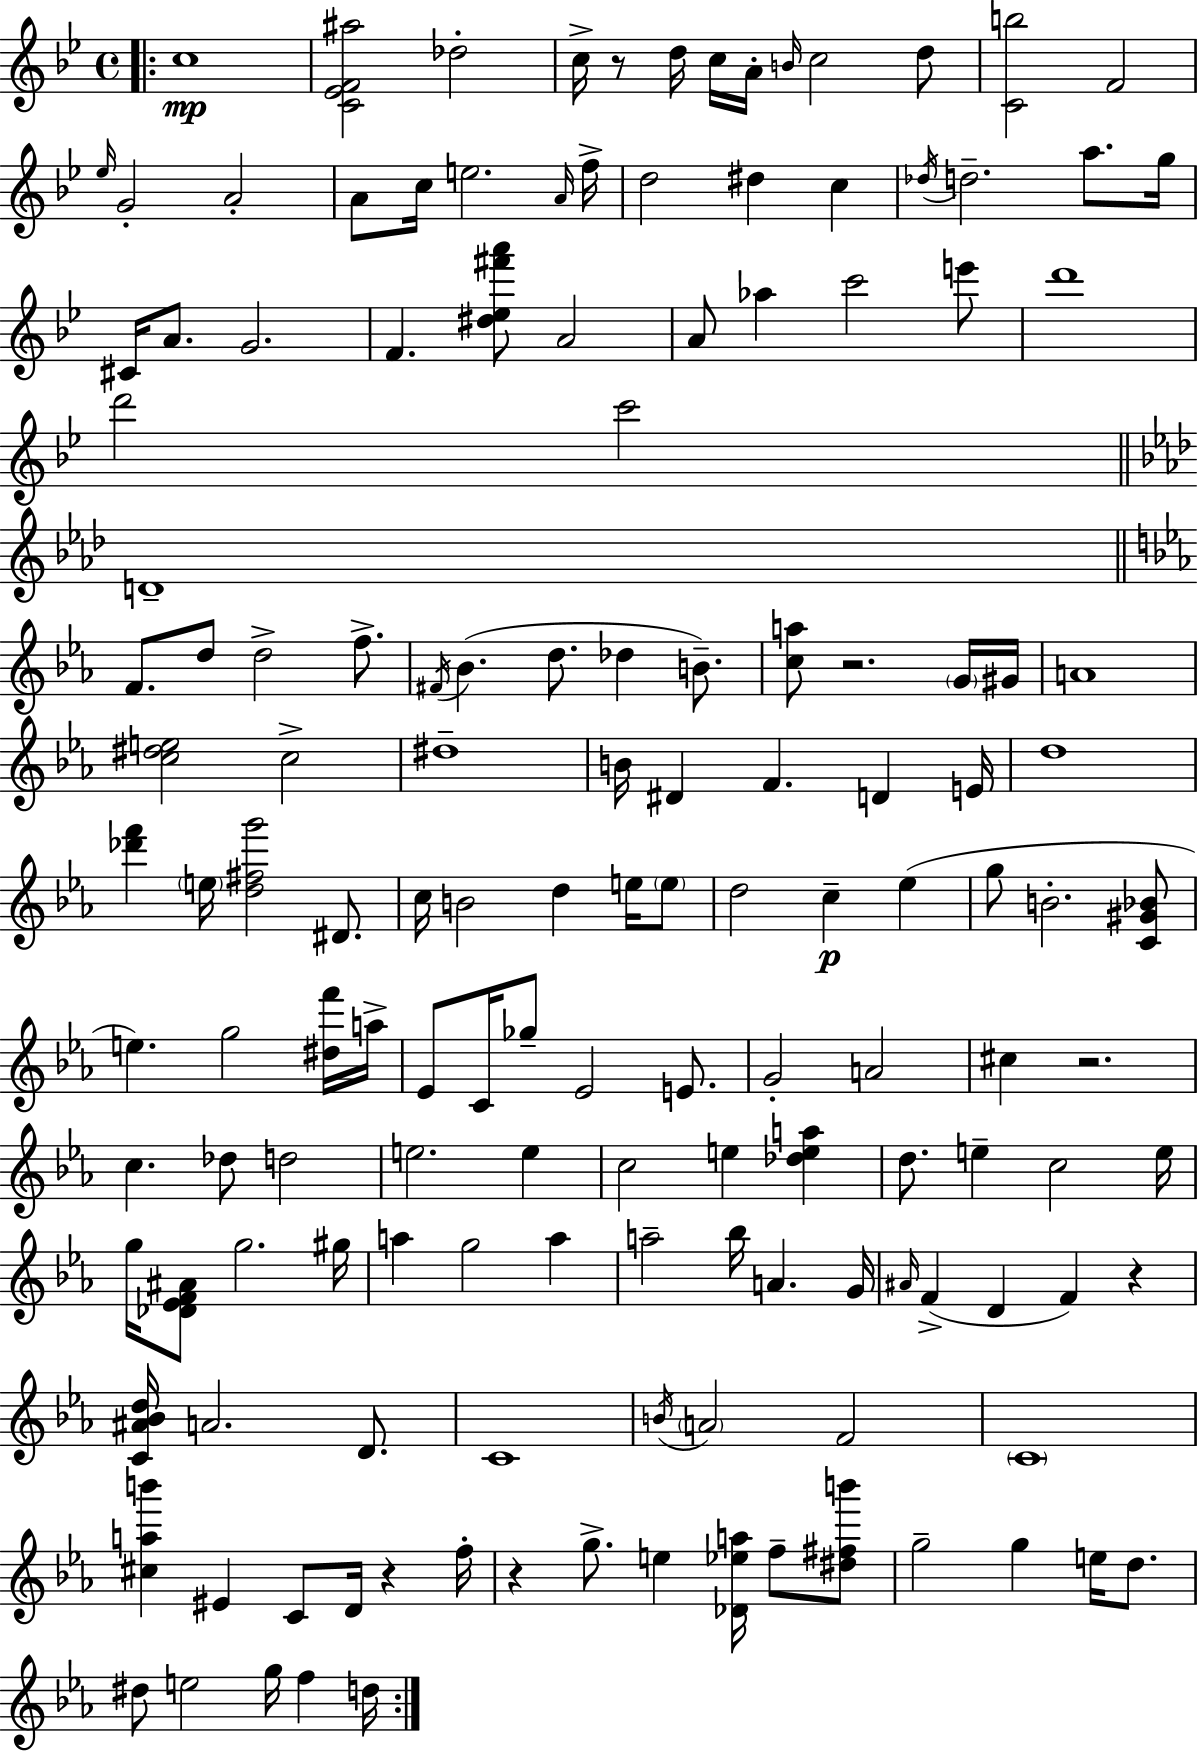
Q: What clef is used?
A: treble